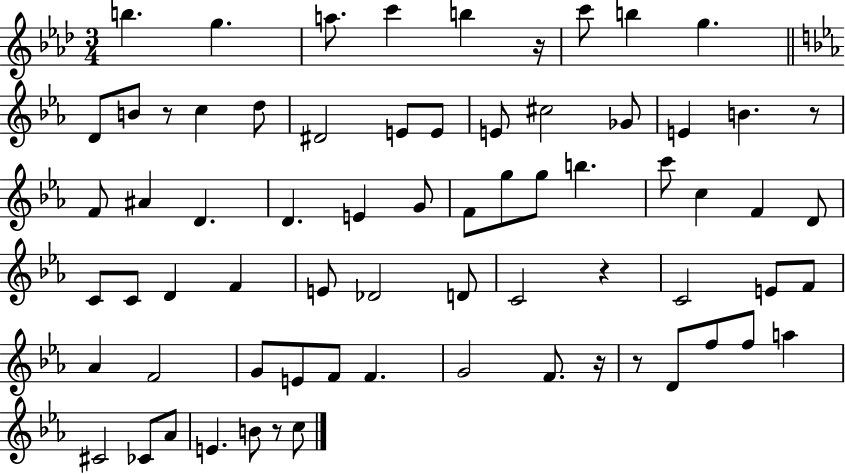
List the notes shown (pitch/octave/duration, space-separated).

B5/q. G5/q. A5/e. C6/q B5/q R/s C6/e B5/q G5/q. D4/e B4/e R/e C5/q D5/e D#4/h E4/e E4/e E4/e C#5/h Gb4/e E4/q B4/q. R/e F4/e A#4/q D4/q. D4/q. E4/q G4/e F4/e G5/e G5/e B5/q. C6/e C5/q F4/q D4/e C4/e C4/e D4/q F4/q E4/e Db4/h D4/e C4/h R/q C4/h E4/e F4/e Ab4/q F4/h G4/e E4/e F4/e F4/q. G4/h F4/e. R/s R/e D4/e F5/e F5/e A5/q C#4/h Cb4/e Ab4/e E4/q. B4/e R/e C5/e